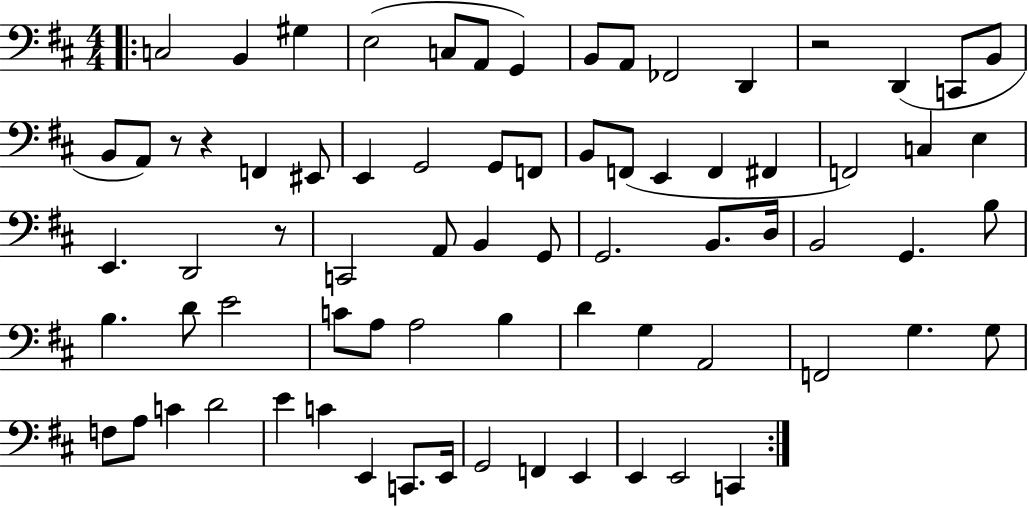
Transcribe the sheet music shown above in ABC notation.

X:1
T:
M:4/4
L:1/8
K:D clef=bass
|: =C,4 B,,2 ^G,2 | (E,4 =C, A,, G,,2) | B,, A,, _F,,4 D,,2 | z4 (D,,2 =C,, B,, |
B,, A,,) z z2 =F,,2 ^E,, | E,,2 G,,4 G,, =F,, | B,, (=F,, E,,2 =F,,2 ^F,,2 | =F,,4) =C,2 E,2 |
E,,3 D,,4 z | =C,,4 A,, B,,2 G,, | G,,6 B,,3/2 D,/2 | B,,4 G,,3 B, |
B,3 D E4 | =C A, A,4 B,2 | D2 G,2 A,,4 | =F,,4 G,3 G, |
=F, A, =C2 D4 | E2 =C2 E,,2 =C,,3/2 E,,/2 | G,,4 =F,,2 E,,2 | E,,2 E,,4 =C,,2 :|